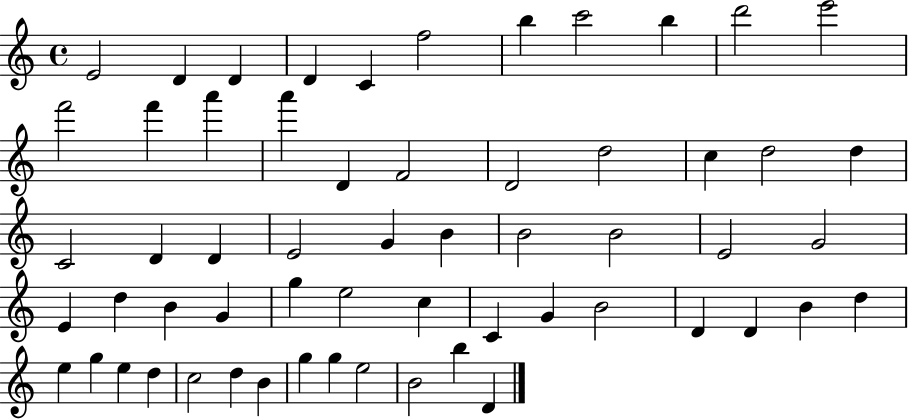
E4/h D4/q D4/q D4/q C4/q F5/h B5/q C6/h B5/q D6/h E6/h F6/h F6/q A6/q A6/q D4/q F4/h D4/h D5/h C5/q D5/h D5/q C4/h D4/q D4/q E4/h G4/q B4/q B4/h B4/h E4/h G4/h E4/q D5/q B4/q G4/q G5/q E5/h C5/q C4/q G4/q B4/h D4/q D4/q B4/q D5/q E5/q G5/q E5/q D5/q C5/h D5/q B4/q G5/q G5/q E5/h B4/h B5/q D4/q